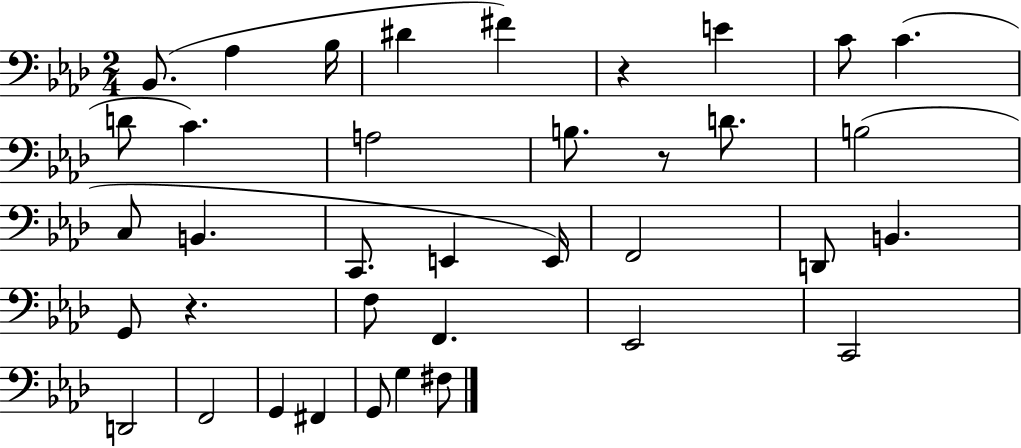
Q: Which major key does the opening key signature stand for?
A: Ab major